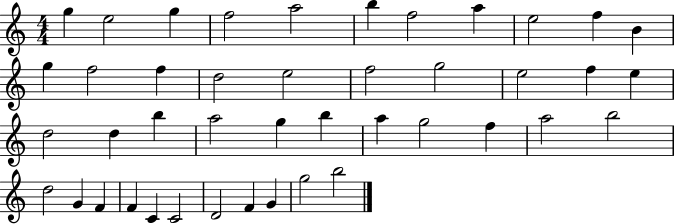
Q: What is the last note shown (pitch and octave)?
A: B5